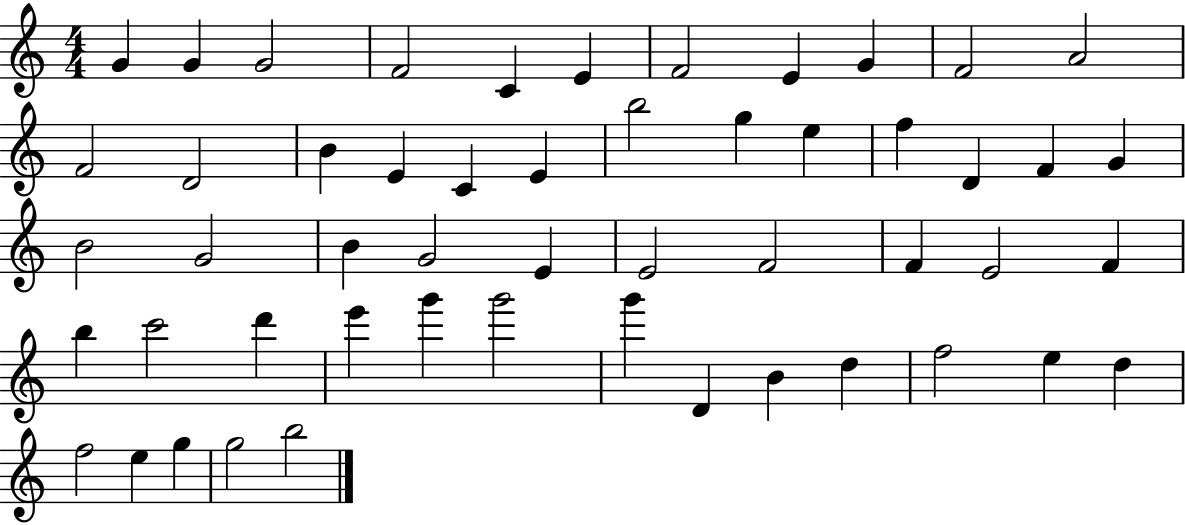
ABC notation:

X:1
T:
M:4/4
L:1/8
K:C
G2 G2 G4 | F4 C2 E2 | F4 E2 G2 | F4 A4 |
F4 D4 | B2 E2 C2 E2 | b4 g2 e2 | f2 D2 F2 G2 |
B4 G4 | B2 G4 E2 | E4 F4 | F2 E4 F2 |
b2 c'4 d'2 | e'2 g'2 g'4 | g'2 D2 B2 d2 | f4 e2 d2 |
f4 e2 g2 | g4 b4 |]